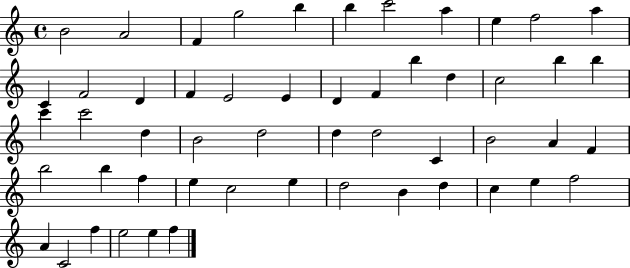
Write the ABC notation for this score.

X:1
T:
M:C
L:1/8
K:C
B4 A4 | F2 g4 b2 | b2 c'4 a2 | e2 f4 a2 |
C2 F4 D2 | F2 E4 E2 | D2 F2 b2 d2 | c4 b2 b2 |
c'2 c'4 d2 | B4 d4 | d2 d4 C2 | B4 A2 F2 |
b4 b2 f2 | e2 c4 e2 | d4 B2 d2 | c2 e2 f4 |
A2 C4 f2 | e4 e2 f2 |]